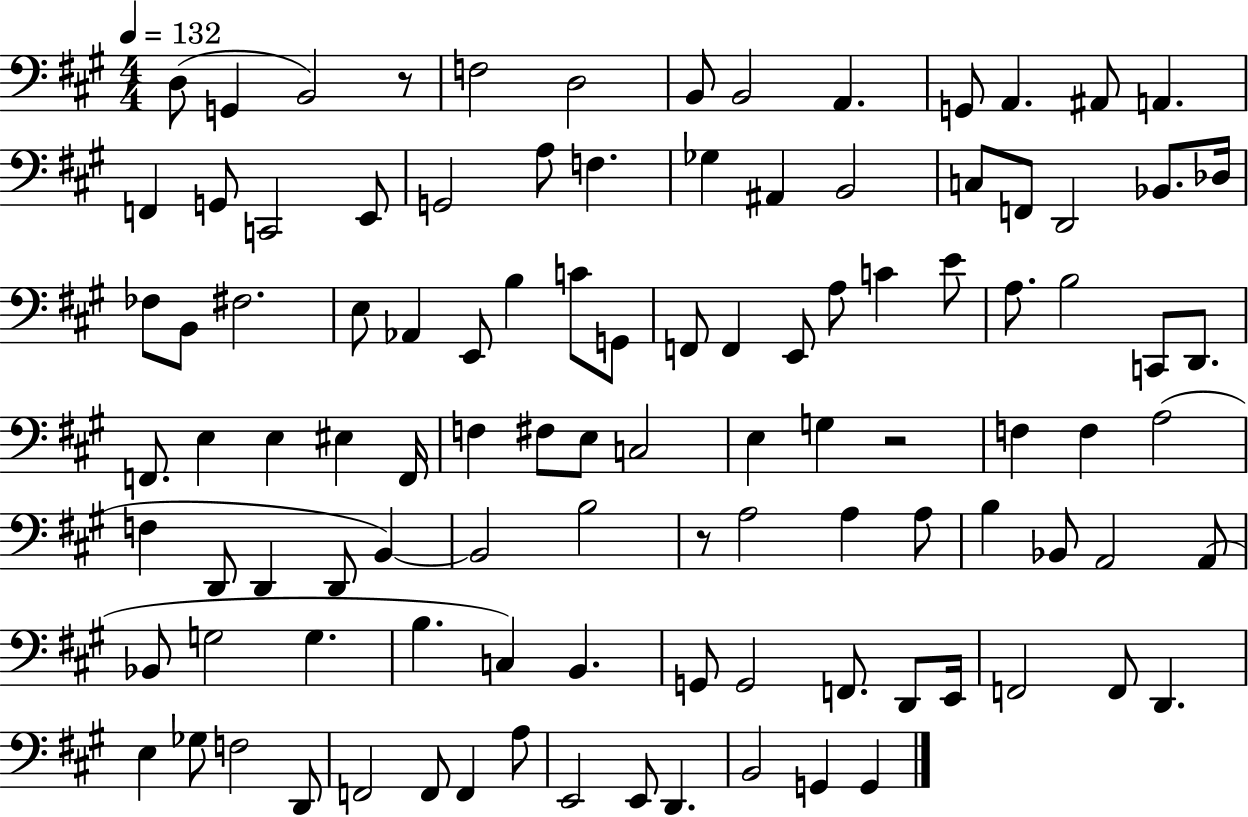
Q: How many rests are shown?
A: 3